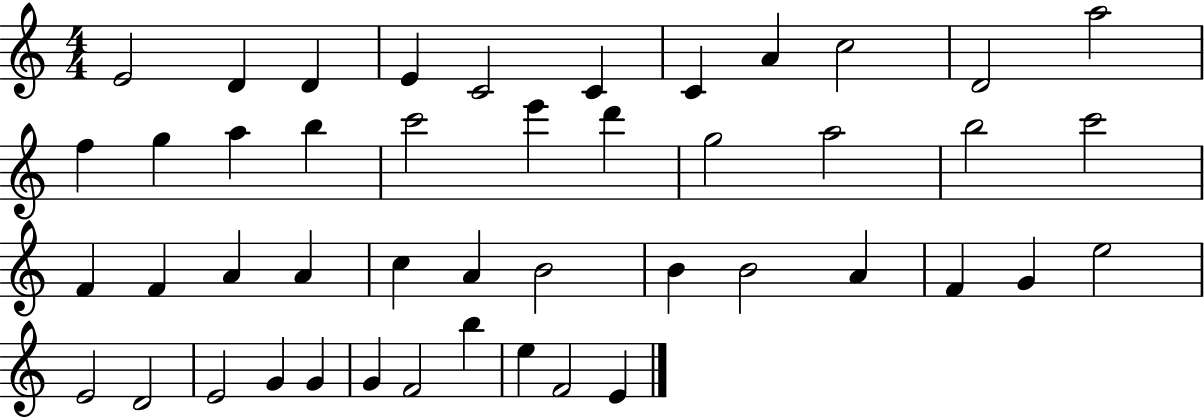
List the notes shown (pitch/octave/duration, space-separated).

E4/h D4/q D4/q E4/q C4/h C4/q C4/q A4/q C5/h D4/h A5/h F5/q G5/q A5/q B5/q C6/h E6/q D6/q G5/h A5/h B5/h C6/h F4/q F4/q A4/q A4/q C5/q A4/q B4/h B4/q B4/h A4/q F4/q G4/q E5/h E4/h D4/h E4/h G4/q G4/q G4/q F4/h B5/q E5/q F4/h E4/q